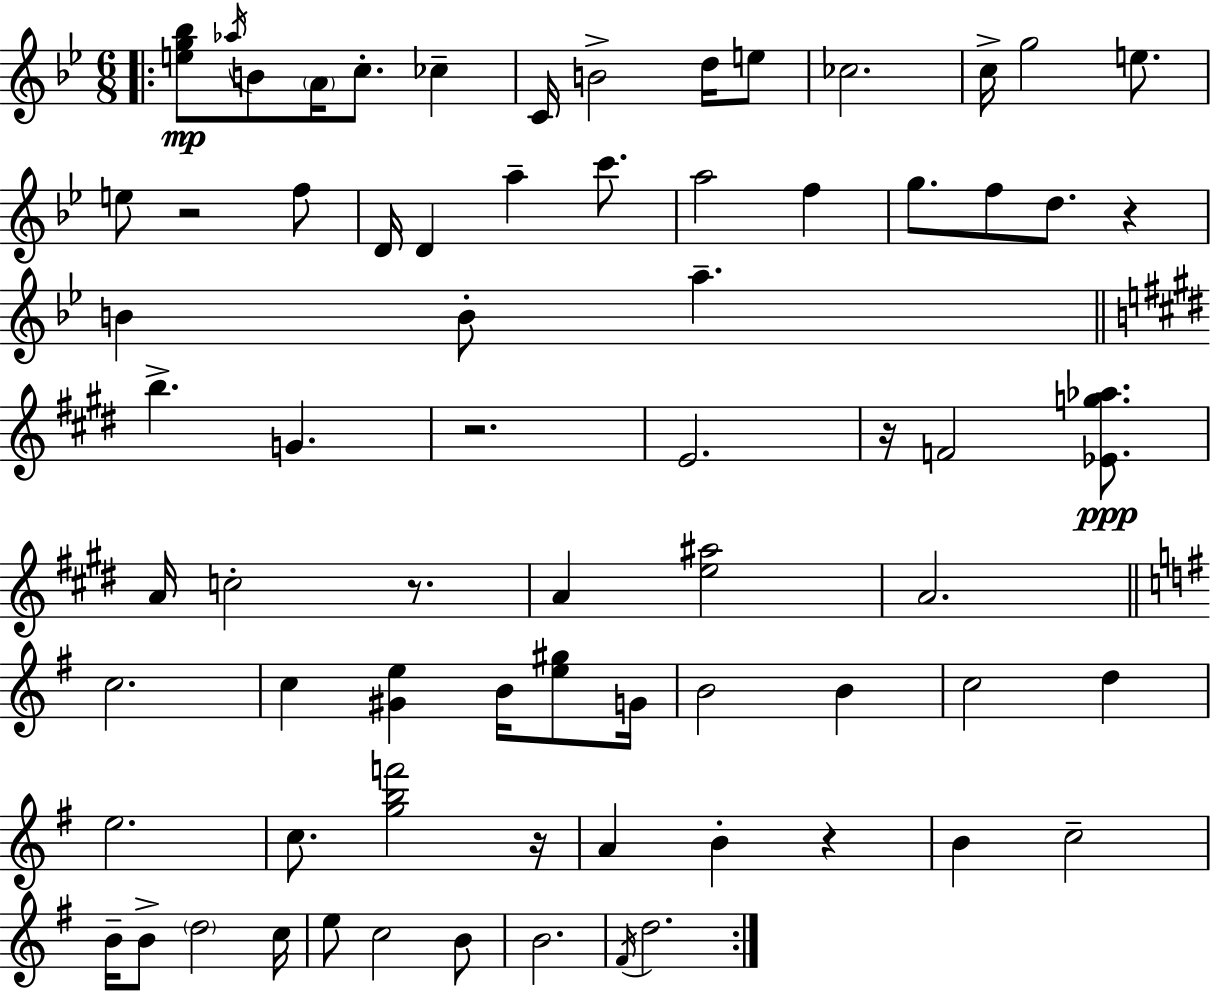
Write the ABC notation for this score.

X:1
T:
M:6/8
L:1/8
K:Gm
|: !mp![=egb] {/_a/2} =B =A/2 .c3/2 !tenuto!_c2 | C/2 !accent!=B4 d/2 =e | _c6 | !accent!c/2 g4 =e3/2 |
=e z4 f | D/2 D2 !tenuto!a2 c'3/2 | a4 f2 | g3/2 f d3/2 z2 |
=B2 .=B !tenuto!a3 ||
K:E
!accent!b3 =G3 | z6 | E6 | z/2 =F4 !ppp![_E=g_a]3/2 |
A/2 .=c4 z3/2 | A2 [e^a]4 | A6 ||
K:G
c6 | c2 [^Ge]2 B/2 [e^g] =G/2 | B4 B2 | c4 d2 |
e6 | c3/2 [gb=f']4 z/2 | A2 .B2 z2 | B2 !tenuto!c4 |
!tenuto!B/2 !accent!B d4 c/2 | e c4 B | B6 | {/F/2} d6 :|